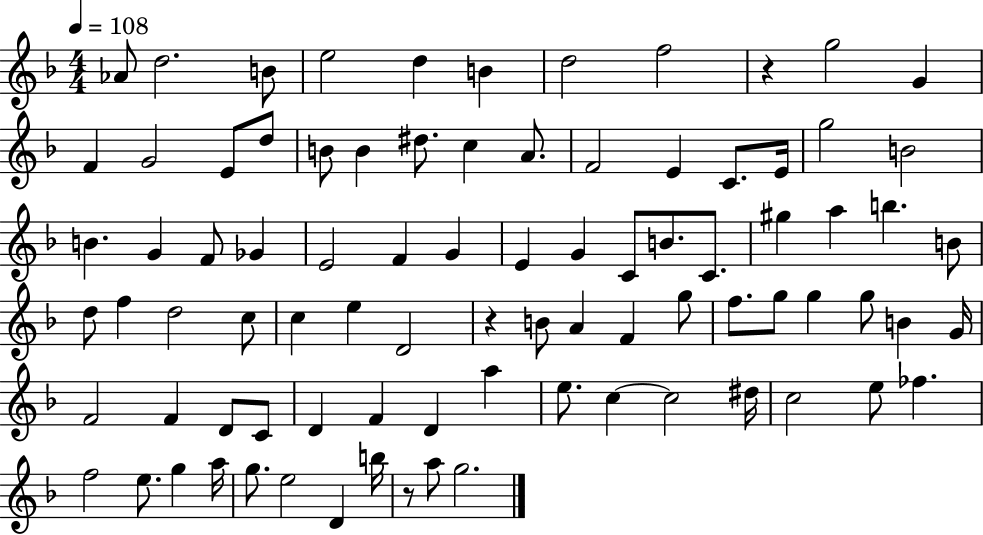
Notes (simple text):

Ab4/e D5/h. B4/e E5/h D5/q B4/q D5/h F5/h R/q G5/h G4/q F4/q G4/h E4/e D5/e B4/e B4/q D#5/e. C5/q A4/e. F4/h E4/q C4/e. E4/s G5/h B4/h B4/q. G4/q F4/e Gb4/q E4/h F4/q G4/q E4/q G4/q C4/e B4/e. C4/e. G#5/q A5/q B5/q. B4/e D5/e F5/q D5/h C5/e C5/q E5/q D4/h R/q B4/e A4/q F4/q G5/e F5/e. G5/e G5/q G5/e B4/q G4/s F4/h F4/q D4/e C4/e D4/q F4/q D4/q A5/q E5/e. C5/q C5/h D#5/s C5/h E5/e Fb5/q. F5/h E5/e. G5/q A5/s G5/e. E5/h D4/q B5/s R/e A5/e G5/h.